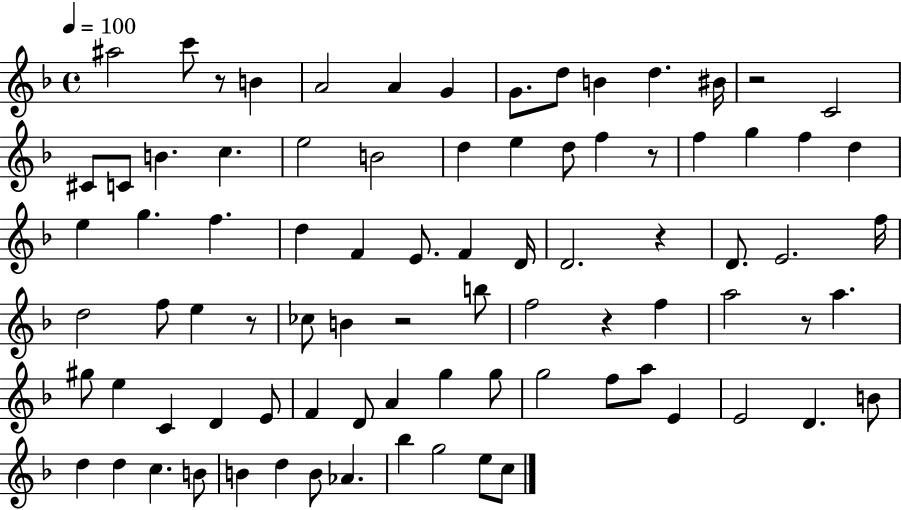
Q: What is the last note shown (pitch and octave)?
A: C5